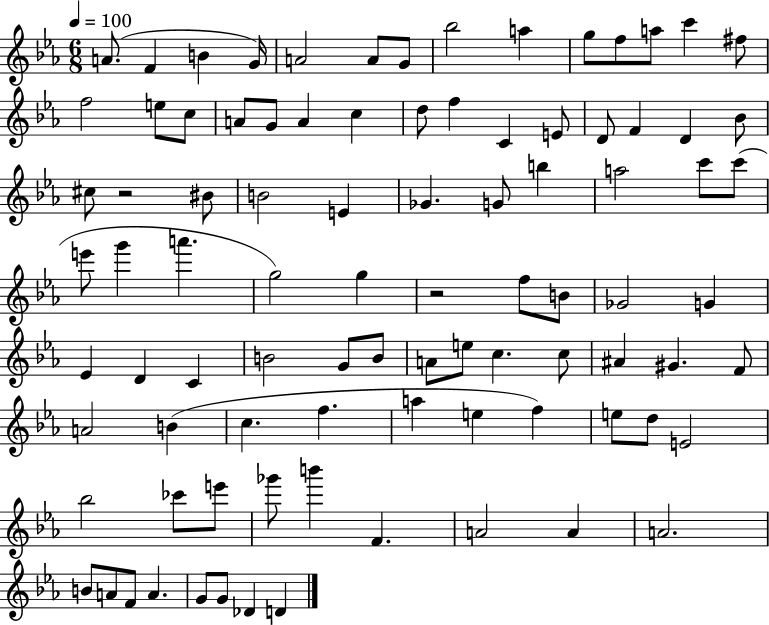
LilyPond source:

{
  \clef treble
  \numericTimeSignature
  \time 6/8
  \key ees \major
  \tempo 4 = 100
  a'8.( f'4 b'4 g'16) | a'2 a'8 g'8 | bes''2 a''4 | g''8 f''8 a''8 c'''4 fis''8 | \break f''2 e''8 c''8 | a'8 g'8 a'4 c''4 | d''8 f''4 c'4 e'8 | d'8 f'4 d'4 bes'8 | \break cis''8 r2 bis'8 | b'2 e'4 | ges'4. g'8 b''4 | a''2 c'''8 c'''8( | \break e'''8 g'''4 a'''4. | g''2) g''4 | r2 f''8 b'8 | ges'2 g'4 | \break ees'4 d'4 c'4 | b'2 g'8 b'8 | a'8 e''8 c''4. c''8 | ais'4 gis'4. f'8 | \break a'2 b'4( | c''4. f''4. | a''4 e''4 f''4) | e''8 d''8 e'2 | \break bes''2 ces'''8 e'''8 | ges'''8 b'''4 f'4. | a'2 a'4 | a'2. | \break b'8 a'8 f'8 a'4. | g'8 g'8 des'4 d'4 | \bar "|."
}